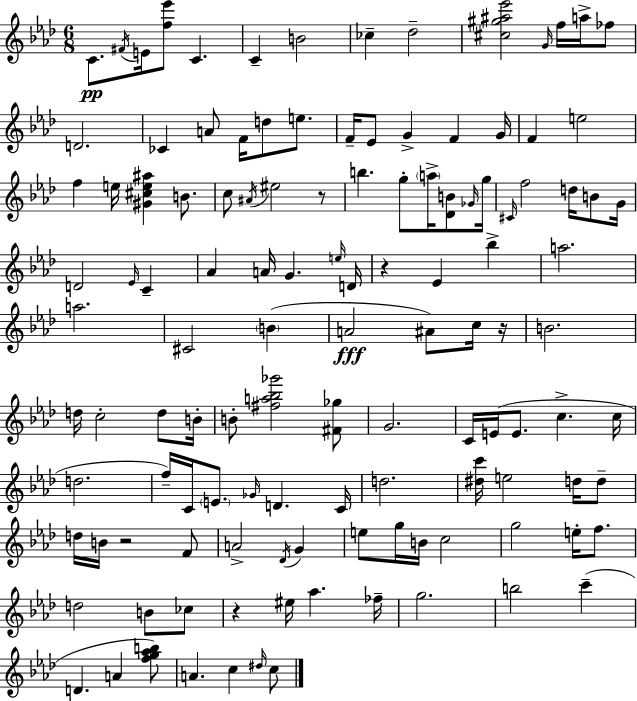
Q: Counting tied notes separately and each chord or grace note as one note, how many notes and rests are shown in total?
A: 122